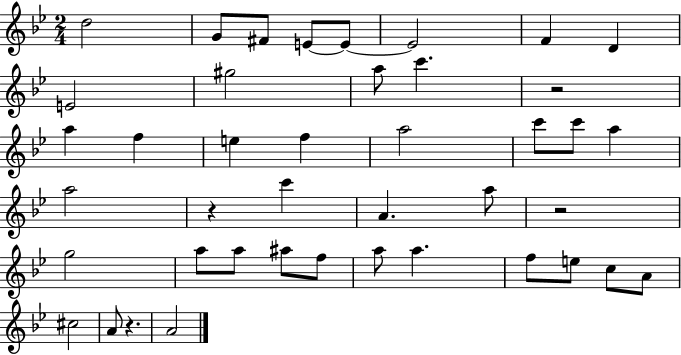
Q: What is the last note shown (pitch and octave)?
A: A4